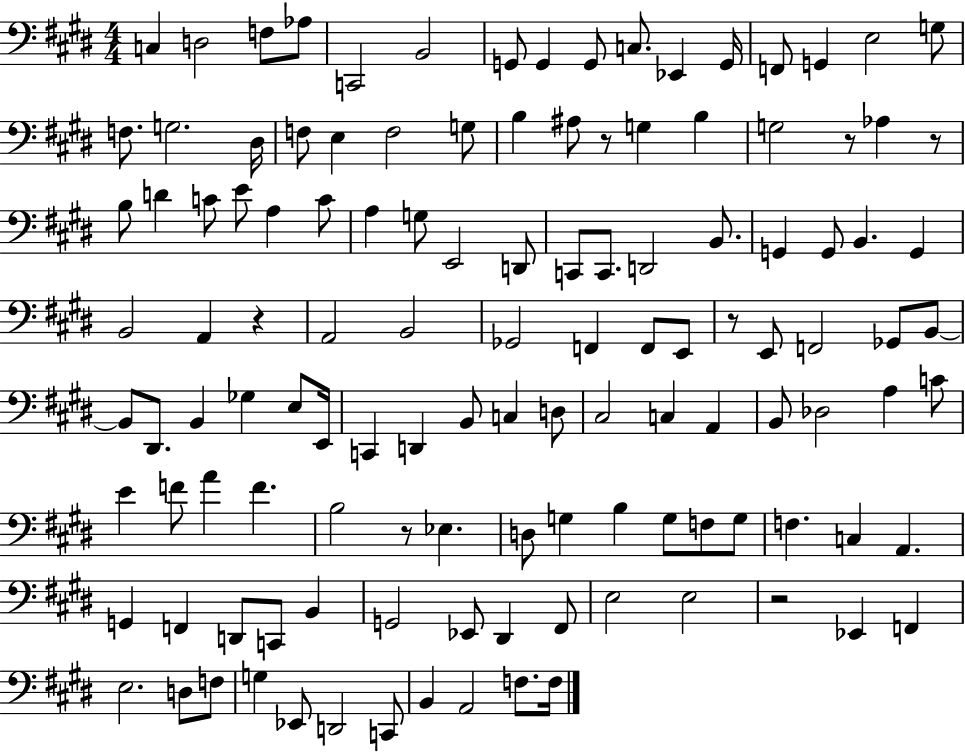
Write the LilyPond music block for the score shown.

{
  \clef bass
  \numericTimeSignature
  \time 4/4
  \key e \major
  c4 d2 f8 aes8 | c,2 b,2 | g,8 g,4 g,8 c8. ees,4 g,16 | f,8 g,4 e2 g8 | \break f8. g2. dis16 | f8 e4 f2 g8 | b4 ais8 r8 g4 b4 | g2 r8 aes4 r8 | \break b8 d'4 c'8 e'8 a4 c'8 | a4 g8 e,2 d,8 | c,8 c,8. d,2 b,8. | g,4 g,8 b,4. g,4 | \break b,2 a,4 r4 | a,2 b,2 | ges,2 f,4 f,8 e,8 | r8 e,8 f,2 ges,8 b,8~ | \break b,8 dis,8. b,4 ges4 e8 e,16 | c,4 d,4 b,8 c4 d8 | cis2 c4 a,4 | b,8 des2 a4 c'8 | \break e'4 f'8 a'4 f'4. | b2 r8 ees4. | d8 g4 b4 g8 f8 g8 | f4. c4 a,4. | \break g,4 f,4 d,8 c,8 b,4 | g,2 ees,8 dis,4 fis,8 | e2 e2 | r2 ees,4 f,4 | \break e2. d8 f8 | g4 ees,8 d,2 c,8 | b,4 a,2 f8. f16 | \bar "|."
}